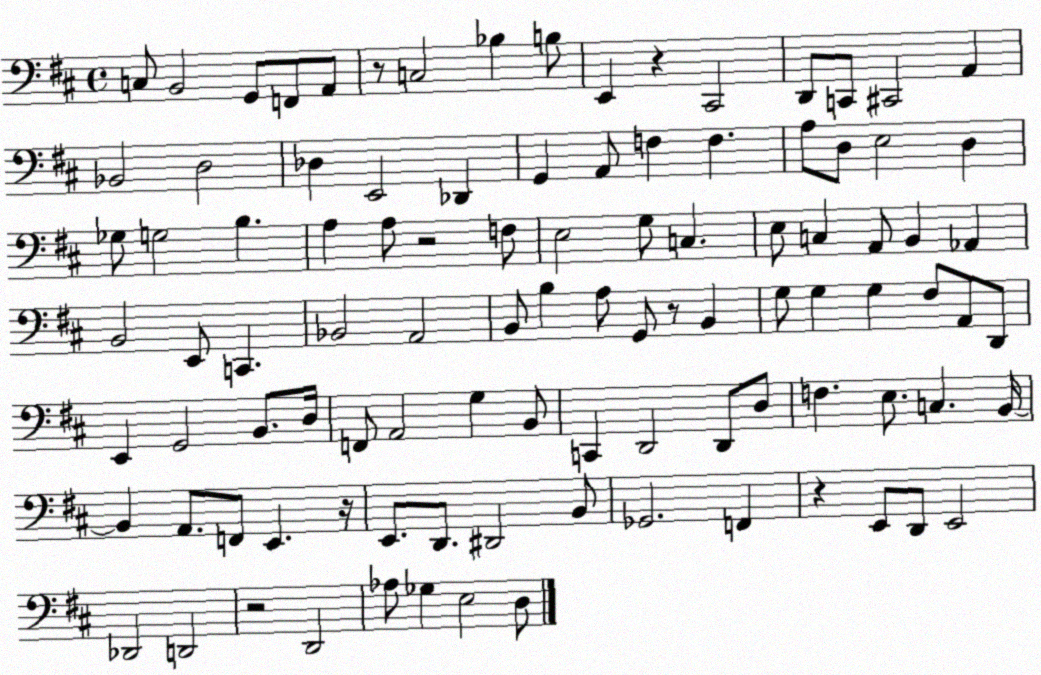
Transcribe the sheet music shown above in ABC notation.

X:1
T:
M:C
L:1/8
K:D clef=bass
=C, B,,4 G,, =F,, A,, | z =C,4 _B,2 =B, | E,,2 z2 C,,4 | D,, =C,, ^C,,4 A,,2 |
_B,,4 D,4 | _D,2 E,,4 _D,,2 | G,,2 A,, =F,2 =F,3 | A, D, E,4 D,2 |
_G, =G,4 B,3 | A,2 A, z4 =F, | E,4 G, =C,3 | E, =C,2 A,, B,,2 _A,,2 |
B,,4 E,, =C,,3 | _B,,4 A,,4 | B,, B,2 A, G,, z B,,2 | G, G,2 G,2 F, A,, D,, |
E,,2 G,,4 B,,3/2 D,/2 | =F,, A,,4 G,2 B,, | =C,,2 D,,4 D,, D, | =F,3 E,3/2 =C,3 B,,/2- |
B,,2 A,,3/2 =F,, E,,3 z/2 | E,,3/2 D,,3/2 ^D,,4 B,, | _G,,6 =F,,2 | z2 E,, D,, E,,4 |
_D,,4 =D,,4 | z4 D,,4 | _A, _G,2 E,4 D, |]